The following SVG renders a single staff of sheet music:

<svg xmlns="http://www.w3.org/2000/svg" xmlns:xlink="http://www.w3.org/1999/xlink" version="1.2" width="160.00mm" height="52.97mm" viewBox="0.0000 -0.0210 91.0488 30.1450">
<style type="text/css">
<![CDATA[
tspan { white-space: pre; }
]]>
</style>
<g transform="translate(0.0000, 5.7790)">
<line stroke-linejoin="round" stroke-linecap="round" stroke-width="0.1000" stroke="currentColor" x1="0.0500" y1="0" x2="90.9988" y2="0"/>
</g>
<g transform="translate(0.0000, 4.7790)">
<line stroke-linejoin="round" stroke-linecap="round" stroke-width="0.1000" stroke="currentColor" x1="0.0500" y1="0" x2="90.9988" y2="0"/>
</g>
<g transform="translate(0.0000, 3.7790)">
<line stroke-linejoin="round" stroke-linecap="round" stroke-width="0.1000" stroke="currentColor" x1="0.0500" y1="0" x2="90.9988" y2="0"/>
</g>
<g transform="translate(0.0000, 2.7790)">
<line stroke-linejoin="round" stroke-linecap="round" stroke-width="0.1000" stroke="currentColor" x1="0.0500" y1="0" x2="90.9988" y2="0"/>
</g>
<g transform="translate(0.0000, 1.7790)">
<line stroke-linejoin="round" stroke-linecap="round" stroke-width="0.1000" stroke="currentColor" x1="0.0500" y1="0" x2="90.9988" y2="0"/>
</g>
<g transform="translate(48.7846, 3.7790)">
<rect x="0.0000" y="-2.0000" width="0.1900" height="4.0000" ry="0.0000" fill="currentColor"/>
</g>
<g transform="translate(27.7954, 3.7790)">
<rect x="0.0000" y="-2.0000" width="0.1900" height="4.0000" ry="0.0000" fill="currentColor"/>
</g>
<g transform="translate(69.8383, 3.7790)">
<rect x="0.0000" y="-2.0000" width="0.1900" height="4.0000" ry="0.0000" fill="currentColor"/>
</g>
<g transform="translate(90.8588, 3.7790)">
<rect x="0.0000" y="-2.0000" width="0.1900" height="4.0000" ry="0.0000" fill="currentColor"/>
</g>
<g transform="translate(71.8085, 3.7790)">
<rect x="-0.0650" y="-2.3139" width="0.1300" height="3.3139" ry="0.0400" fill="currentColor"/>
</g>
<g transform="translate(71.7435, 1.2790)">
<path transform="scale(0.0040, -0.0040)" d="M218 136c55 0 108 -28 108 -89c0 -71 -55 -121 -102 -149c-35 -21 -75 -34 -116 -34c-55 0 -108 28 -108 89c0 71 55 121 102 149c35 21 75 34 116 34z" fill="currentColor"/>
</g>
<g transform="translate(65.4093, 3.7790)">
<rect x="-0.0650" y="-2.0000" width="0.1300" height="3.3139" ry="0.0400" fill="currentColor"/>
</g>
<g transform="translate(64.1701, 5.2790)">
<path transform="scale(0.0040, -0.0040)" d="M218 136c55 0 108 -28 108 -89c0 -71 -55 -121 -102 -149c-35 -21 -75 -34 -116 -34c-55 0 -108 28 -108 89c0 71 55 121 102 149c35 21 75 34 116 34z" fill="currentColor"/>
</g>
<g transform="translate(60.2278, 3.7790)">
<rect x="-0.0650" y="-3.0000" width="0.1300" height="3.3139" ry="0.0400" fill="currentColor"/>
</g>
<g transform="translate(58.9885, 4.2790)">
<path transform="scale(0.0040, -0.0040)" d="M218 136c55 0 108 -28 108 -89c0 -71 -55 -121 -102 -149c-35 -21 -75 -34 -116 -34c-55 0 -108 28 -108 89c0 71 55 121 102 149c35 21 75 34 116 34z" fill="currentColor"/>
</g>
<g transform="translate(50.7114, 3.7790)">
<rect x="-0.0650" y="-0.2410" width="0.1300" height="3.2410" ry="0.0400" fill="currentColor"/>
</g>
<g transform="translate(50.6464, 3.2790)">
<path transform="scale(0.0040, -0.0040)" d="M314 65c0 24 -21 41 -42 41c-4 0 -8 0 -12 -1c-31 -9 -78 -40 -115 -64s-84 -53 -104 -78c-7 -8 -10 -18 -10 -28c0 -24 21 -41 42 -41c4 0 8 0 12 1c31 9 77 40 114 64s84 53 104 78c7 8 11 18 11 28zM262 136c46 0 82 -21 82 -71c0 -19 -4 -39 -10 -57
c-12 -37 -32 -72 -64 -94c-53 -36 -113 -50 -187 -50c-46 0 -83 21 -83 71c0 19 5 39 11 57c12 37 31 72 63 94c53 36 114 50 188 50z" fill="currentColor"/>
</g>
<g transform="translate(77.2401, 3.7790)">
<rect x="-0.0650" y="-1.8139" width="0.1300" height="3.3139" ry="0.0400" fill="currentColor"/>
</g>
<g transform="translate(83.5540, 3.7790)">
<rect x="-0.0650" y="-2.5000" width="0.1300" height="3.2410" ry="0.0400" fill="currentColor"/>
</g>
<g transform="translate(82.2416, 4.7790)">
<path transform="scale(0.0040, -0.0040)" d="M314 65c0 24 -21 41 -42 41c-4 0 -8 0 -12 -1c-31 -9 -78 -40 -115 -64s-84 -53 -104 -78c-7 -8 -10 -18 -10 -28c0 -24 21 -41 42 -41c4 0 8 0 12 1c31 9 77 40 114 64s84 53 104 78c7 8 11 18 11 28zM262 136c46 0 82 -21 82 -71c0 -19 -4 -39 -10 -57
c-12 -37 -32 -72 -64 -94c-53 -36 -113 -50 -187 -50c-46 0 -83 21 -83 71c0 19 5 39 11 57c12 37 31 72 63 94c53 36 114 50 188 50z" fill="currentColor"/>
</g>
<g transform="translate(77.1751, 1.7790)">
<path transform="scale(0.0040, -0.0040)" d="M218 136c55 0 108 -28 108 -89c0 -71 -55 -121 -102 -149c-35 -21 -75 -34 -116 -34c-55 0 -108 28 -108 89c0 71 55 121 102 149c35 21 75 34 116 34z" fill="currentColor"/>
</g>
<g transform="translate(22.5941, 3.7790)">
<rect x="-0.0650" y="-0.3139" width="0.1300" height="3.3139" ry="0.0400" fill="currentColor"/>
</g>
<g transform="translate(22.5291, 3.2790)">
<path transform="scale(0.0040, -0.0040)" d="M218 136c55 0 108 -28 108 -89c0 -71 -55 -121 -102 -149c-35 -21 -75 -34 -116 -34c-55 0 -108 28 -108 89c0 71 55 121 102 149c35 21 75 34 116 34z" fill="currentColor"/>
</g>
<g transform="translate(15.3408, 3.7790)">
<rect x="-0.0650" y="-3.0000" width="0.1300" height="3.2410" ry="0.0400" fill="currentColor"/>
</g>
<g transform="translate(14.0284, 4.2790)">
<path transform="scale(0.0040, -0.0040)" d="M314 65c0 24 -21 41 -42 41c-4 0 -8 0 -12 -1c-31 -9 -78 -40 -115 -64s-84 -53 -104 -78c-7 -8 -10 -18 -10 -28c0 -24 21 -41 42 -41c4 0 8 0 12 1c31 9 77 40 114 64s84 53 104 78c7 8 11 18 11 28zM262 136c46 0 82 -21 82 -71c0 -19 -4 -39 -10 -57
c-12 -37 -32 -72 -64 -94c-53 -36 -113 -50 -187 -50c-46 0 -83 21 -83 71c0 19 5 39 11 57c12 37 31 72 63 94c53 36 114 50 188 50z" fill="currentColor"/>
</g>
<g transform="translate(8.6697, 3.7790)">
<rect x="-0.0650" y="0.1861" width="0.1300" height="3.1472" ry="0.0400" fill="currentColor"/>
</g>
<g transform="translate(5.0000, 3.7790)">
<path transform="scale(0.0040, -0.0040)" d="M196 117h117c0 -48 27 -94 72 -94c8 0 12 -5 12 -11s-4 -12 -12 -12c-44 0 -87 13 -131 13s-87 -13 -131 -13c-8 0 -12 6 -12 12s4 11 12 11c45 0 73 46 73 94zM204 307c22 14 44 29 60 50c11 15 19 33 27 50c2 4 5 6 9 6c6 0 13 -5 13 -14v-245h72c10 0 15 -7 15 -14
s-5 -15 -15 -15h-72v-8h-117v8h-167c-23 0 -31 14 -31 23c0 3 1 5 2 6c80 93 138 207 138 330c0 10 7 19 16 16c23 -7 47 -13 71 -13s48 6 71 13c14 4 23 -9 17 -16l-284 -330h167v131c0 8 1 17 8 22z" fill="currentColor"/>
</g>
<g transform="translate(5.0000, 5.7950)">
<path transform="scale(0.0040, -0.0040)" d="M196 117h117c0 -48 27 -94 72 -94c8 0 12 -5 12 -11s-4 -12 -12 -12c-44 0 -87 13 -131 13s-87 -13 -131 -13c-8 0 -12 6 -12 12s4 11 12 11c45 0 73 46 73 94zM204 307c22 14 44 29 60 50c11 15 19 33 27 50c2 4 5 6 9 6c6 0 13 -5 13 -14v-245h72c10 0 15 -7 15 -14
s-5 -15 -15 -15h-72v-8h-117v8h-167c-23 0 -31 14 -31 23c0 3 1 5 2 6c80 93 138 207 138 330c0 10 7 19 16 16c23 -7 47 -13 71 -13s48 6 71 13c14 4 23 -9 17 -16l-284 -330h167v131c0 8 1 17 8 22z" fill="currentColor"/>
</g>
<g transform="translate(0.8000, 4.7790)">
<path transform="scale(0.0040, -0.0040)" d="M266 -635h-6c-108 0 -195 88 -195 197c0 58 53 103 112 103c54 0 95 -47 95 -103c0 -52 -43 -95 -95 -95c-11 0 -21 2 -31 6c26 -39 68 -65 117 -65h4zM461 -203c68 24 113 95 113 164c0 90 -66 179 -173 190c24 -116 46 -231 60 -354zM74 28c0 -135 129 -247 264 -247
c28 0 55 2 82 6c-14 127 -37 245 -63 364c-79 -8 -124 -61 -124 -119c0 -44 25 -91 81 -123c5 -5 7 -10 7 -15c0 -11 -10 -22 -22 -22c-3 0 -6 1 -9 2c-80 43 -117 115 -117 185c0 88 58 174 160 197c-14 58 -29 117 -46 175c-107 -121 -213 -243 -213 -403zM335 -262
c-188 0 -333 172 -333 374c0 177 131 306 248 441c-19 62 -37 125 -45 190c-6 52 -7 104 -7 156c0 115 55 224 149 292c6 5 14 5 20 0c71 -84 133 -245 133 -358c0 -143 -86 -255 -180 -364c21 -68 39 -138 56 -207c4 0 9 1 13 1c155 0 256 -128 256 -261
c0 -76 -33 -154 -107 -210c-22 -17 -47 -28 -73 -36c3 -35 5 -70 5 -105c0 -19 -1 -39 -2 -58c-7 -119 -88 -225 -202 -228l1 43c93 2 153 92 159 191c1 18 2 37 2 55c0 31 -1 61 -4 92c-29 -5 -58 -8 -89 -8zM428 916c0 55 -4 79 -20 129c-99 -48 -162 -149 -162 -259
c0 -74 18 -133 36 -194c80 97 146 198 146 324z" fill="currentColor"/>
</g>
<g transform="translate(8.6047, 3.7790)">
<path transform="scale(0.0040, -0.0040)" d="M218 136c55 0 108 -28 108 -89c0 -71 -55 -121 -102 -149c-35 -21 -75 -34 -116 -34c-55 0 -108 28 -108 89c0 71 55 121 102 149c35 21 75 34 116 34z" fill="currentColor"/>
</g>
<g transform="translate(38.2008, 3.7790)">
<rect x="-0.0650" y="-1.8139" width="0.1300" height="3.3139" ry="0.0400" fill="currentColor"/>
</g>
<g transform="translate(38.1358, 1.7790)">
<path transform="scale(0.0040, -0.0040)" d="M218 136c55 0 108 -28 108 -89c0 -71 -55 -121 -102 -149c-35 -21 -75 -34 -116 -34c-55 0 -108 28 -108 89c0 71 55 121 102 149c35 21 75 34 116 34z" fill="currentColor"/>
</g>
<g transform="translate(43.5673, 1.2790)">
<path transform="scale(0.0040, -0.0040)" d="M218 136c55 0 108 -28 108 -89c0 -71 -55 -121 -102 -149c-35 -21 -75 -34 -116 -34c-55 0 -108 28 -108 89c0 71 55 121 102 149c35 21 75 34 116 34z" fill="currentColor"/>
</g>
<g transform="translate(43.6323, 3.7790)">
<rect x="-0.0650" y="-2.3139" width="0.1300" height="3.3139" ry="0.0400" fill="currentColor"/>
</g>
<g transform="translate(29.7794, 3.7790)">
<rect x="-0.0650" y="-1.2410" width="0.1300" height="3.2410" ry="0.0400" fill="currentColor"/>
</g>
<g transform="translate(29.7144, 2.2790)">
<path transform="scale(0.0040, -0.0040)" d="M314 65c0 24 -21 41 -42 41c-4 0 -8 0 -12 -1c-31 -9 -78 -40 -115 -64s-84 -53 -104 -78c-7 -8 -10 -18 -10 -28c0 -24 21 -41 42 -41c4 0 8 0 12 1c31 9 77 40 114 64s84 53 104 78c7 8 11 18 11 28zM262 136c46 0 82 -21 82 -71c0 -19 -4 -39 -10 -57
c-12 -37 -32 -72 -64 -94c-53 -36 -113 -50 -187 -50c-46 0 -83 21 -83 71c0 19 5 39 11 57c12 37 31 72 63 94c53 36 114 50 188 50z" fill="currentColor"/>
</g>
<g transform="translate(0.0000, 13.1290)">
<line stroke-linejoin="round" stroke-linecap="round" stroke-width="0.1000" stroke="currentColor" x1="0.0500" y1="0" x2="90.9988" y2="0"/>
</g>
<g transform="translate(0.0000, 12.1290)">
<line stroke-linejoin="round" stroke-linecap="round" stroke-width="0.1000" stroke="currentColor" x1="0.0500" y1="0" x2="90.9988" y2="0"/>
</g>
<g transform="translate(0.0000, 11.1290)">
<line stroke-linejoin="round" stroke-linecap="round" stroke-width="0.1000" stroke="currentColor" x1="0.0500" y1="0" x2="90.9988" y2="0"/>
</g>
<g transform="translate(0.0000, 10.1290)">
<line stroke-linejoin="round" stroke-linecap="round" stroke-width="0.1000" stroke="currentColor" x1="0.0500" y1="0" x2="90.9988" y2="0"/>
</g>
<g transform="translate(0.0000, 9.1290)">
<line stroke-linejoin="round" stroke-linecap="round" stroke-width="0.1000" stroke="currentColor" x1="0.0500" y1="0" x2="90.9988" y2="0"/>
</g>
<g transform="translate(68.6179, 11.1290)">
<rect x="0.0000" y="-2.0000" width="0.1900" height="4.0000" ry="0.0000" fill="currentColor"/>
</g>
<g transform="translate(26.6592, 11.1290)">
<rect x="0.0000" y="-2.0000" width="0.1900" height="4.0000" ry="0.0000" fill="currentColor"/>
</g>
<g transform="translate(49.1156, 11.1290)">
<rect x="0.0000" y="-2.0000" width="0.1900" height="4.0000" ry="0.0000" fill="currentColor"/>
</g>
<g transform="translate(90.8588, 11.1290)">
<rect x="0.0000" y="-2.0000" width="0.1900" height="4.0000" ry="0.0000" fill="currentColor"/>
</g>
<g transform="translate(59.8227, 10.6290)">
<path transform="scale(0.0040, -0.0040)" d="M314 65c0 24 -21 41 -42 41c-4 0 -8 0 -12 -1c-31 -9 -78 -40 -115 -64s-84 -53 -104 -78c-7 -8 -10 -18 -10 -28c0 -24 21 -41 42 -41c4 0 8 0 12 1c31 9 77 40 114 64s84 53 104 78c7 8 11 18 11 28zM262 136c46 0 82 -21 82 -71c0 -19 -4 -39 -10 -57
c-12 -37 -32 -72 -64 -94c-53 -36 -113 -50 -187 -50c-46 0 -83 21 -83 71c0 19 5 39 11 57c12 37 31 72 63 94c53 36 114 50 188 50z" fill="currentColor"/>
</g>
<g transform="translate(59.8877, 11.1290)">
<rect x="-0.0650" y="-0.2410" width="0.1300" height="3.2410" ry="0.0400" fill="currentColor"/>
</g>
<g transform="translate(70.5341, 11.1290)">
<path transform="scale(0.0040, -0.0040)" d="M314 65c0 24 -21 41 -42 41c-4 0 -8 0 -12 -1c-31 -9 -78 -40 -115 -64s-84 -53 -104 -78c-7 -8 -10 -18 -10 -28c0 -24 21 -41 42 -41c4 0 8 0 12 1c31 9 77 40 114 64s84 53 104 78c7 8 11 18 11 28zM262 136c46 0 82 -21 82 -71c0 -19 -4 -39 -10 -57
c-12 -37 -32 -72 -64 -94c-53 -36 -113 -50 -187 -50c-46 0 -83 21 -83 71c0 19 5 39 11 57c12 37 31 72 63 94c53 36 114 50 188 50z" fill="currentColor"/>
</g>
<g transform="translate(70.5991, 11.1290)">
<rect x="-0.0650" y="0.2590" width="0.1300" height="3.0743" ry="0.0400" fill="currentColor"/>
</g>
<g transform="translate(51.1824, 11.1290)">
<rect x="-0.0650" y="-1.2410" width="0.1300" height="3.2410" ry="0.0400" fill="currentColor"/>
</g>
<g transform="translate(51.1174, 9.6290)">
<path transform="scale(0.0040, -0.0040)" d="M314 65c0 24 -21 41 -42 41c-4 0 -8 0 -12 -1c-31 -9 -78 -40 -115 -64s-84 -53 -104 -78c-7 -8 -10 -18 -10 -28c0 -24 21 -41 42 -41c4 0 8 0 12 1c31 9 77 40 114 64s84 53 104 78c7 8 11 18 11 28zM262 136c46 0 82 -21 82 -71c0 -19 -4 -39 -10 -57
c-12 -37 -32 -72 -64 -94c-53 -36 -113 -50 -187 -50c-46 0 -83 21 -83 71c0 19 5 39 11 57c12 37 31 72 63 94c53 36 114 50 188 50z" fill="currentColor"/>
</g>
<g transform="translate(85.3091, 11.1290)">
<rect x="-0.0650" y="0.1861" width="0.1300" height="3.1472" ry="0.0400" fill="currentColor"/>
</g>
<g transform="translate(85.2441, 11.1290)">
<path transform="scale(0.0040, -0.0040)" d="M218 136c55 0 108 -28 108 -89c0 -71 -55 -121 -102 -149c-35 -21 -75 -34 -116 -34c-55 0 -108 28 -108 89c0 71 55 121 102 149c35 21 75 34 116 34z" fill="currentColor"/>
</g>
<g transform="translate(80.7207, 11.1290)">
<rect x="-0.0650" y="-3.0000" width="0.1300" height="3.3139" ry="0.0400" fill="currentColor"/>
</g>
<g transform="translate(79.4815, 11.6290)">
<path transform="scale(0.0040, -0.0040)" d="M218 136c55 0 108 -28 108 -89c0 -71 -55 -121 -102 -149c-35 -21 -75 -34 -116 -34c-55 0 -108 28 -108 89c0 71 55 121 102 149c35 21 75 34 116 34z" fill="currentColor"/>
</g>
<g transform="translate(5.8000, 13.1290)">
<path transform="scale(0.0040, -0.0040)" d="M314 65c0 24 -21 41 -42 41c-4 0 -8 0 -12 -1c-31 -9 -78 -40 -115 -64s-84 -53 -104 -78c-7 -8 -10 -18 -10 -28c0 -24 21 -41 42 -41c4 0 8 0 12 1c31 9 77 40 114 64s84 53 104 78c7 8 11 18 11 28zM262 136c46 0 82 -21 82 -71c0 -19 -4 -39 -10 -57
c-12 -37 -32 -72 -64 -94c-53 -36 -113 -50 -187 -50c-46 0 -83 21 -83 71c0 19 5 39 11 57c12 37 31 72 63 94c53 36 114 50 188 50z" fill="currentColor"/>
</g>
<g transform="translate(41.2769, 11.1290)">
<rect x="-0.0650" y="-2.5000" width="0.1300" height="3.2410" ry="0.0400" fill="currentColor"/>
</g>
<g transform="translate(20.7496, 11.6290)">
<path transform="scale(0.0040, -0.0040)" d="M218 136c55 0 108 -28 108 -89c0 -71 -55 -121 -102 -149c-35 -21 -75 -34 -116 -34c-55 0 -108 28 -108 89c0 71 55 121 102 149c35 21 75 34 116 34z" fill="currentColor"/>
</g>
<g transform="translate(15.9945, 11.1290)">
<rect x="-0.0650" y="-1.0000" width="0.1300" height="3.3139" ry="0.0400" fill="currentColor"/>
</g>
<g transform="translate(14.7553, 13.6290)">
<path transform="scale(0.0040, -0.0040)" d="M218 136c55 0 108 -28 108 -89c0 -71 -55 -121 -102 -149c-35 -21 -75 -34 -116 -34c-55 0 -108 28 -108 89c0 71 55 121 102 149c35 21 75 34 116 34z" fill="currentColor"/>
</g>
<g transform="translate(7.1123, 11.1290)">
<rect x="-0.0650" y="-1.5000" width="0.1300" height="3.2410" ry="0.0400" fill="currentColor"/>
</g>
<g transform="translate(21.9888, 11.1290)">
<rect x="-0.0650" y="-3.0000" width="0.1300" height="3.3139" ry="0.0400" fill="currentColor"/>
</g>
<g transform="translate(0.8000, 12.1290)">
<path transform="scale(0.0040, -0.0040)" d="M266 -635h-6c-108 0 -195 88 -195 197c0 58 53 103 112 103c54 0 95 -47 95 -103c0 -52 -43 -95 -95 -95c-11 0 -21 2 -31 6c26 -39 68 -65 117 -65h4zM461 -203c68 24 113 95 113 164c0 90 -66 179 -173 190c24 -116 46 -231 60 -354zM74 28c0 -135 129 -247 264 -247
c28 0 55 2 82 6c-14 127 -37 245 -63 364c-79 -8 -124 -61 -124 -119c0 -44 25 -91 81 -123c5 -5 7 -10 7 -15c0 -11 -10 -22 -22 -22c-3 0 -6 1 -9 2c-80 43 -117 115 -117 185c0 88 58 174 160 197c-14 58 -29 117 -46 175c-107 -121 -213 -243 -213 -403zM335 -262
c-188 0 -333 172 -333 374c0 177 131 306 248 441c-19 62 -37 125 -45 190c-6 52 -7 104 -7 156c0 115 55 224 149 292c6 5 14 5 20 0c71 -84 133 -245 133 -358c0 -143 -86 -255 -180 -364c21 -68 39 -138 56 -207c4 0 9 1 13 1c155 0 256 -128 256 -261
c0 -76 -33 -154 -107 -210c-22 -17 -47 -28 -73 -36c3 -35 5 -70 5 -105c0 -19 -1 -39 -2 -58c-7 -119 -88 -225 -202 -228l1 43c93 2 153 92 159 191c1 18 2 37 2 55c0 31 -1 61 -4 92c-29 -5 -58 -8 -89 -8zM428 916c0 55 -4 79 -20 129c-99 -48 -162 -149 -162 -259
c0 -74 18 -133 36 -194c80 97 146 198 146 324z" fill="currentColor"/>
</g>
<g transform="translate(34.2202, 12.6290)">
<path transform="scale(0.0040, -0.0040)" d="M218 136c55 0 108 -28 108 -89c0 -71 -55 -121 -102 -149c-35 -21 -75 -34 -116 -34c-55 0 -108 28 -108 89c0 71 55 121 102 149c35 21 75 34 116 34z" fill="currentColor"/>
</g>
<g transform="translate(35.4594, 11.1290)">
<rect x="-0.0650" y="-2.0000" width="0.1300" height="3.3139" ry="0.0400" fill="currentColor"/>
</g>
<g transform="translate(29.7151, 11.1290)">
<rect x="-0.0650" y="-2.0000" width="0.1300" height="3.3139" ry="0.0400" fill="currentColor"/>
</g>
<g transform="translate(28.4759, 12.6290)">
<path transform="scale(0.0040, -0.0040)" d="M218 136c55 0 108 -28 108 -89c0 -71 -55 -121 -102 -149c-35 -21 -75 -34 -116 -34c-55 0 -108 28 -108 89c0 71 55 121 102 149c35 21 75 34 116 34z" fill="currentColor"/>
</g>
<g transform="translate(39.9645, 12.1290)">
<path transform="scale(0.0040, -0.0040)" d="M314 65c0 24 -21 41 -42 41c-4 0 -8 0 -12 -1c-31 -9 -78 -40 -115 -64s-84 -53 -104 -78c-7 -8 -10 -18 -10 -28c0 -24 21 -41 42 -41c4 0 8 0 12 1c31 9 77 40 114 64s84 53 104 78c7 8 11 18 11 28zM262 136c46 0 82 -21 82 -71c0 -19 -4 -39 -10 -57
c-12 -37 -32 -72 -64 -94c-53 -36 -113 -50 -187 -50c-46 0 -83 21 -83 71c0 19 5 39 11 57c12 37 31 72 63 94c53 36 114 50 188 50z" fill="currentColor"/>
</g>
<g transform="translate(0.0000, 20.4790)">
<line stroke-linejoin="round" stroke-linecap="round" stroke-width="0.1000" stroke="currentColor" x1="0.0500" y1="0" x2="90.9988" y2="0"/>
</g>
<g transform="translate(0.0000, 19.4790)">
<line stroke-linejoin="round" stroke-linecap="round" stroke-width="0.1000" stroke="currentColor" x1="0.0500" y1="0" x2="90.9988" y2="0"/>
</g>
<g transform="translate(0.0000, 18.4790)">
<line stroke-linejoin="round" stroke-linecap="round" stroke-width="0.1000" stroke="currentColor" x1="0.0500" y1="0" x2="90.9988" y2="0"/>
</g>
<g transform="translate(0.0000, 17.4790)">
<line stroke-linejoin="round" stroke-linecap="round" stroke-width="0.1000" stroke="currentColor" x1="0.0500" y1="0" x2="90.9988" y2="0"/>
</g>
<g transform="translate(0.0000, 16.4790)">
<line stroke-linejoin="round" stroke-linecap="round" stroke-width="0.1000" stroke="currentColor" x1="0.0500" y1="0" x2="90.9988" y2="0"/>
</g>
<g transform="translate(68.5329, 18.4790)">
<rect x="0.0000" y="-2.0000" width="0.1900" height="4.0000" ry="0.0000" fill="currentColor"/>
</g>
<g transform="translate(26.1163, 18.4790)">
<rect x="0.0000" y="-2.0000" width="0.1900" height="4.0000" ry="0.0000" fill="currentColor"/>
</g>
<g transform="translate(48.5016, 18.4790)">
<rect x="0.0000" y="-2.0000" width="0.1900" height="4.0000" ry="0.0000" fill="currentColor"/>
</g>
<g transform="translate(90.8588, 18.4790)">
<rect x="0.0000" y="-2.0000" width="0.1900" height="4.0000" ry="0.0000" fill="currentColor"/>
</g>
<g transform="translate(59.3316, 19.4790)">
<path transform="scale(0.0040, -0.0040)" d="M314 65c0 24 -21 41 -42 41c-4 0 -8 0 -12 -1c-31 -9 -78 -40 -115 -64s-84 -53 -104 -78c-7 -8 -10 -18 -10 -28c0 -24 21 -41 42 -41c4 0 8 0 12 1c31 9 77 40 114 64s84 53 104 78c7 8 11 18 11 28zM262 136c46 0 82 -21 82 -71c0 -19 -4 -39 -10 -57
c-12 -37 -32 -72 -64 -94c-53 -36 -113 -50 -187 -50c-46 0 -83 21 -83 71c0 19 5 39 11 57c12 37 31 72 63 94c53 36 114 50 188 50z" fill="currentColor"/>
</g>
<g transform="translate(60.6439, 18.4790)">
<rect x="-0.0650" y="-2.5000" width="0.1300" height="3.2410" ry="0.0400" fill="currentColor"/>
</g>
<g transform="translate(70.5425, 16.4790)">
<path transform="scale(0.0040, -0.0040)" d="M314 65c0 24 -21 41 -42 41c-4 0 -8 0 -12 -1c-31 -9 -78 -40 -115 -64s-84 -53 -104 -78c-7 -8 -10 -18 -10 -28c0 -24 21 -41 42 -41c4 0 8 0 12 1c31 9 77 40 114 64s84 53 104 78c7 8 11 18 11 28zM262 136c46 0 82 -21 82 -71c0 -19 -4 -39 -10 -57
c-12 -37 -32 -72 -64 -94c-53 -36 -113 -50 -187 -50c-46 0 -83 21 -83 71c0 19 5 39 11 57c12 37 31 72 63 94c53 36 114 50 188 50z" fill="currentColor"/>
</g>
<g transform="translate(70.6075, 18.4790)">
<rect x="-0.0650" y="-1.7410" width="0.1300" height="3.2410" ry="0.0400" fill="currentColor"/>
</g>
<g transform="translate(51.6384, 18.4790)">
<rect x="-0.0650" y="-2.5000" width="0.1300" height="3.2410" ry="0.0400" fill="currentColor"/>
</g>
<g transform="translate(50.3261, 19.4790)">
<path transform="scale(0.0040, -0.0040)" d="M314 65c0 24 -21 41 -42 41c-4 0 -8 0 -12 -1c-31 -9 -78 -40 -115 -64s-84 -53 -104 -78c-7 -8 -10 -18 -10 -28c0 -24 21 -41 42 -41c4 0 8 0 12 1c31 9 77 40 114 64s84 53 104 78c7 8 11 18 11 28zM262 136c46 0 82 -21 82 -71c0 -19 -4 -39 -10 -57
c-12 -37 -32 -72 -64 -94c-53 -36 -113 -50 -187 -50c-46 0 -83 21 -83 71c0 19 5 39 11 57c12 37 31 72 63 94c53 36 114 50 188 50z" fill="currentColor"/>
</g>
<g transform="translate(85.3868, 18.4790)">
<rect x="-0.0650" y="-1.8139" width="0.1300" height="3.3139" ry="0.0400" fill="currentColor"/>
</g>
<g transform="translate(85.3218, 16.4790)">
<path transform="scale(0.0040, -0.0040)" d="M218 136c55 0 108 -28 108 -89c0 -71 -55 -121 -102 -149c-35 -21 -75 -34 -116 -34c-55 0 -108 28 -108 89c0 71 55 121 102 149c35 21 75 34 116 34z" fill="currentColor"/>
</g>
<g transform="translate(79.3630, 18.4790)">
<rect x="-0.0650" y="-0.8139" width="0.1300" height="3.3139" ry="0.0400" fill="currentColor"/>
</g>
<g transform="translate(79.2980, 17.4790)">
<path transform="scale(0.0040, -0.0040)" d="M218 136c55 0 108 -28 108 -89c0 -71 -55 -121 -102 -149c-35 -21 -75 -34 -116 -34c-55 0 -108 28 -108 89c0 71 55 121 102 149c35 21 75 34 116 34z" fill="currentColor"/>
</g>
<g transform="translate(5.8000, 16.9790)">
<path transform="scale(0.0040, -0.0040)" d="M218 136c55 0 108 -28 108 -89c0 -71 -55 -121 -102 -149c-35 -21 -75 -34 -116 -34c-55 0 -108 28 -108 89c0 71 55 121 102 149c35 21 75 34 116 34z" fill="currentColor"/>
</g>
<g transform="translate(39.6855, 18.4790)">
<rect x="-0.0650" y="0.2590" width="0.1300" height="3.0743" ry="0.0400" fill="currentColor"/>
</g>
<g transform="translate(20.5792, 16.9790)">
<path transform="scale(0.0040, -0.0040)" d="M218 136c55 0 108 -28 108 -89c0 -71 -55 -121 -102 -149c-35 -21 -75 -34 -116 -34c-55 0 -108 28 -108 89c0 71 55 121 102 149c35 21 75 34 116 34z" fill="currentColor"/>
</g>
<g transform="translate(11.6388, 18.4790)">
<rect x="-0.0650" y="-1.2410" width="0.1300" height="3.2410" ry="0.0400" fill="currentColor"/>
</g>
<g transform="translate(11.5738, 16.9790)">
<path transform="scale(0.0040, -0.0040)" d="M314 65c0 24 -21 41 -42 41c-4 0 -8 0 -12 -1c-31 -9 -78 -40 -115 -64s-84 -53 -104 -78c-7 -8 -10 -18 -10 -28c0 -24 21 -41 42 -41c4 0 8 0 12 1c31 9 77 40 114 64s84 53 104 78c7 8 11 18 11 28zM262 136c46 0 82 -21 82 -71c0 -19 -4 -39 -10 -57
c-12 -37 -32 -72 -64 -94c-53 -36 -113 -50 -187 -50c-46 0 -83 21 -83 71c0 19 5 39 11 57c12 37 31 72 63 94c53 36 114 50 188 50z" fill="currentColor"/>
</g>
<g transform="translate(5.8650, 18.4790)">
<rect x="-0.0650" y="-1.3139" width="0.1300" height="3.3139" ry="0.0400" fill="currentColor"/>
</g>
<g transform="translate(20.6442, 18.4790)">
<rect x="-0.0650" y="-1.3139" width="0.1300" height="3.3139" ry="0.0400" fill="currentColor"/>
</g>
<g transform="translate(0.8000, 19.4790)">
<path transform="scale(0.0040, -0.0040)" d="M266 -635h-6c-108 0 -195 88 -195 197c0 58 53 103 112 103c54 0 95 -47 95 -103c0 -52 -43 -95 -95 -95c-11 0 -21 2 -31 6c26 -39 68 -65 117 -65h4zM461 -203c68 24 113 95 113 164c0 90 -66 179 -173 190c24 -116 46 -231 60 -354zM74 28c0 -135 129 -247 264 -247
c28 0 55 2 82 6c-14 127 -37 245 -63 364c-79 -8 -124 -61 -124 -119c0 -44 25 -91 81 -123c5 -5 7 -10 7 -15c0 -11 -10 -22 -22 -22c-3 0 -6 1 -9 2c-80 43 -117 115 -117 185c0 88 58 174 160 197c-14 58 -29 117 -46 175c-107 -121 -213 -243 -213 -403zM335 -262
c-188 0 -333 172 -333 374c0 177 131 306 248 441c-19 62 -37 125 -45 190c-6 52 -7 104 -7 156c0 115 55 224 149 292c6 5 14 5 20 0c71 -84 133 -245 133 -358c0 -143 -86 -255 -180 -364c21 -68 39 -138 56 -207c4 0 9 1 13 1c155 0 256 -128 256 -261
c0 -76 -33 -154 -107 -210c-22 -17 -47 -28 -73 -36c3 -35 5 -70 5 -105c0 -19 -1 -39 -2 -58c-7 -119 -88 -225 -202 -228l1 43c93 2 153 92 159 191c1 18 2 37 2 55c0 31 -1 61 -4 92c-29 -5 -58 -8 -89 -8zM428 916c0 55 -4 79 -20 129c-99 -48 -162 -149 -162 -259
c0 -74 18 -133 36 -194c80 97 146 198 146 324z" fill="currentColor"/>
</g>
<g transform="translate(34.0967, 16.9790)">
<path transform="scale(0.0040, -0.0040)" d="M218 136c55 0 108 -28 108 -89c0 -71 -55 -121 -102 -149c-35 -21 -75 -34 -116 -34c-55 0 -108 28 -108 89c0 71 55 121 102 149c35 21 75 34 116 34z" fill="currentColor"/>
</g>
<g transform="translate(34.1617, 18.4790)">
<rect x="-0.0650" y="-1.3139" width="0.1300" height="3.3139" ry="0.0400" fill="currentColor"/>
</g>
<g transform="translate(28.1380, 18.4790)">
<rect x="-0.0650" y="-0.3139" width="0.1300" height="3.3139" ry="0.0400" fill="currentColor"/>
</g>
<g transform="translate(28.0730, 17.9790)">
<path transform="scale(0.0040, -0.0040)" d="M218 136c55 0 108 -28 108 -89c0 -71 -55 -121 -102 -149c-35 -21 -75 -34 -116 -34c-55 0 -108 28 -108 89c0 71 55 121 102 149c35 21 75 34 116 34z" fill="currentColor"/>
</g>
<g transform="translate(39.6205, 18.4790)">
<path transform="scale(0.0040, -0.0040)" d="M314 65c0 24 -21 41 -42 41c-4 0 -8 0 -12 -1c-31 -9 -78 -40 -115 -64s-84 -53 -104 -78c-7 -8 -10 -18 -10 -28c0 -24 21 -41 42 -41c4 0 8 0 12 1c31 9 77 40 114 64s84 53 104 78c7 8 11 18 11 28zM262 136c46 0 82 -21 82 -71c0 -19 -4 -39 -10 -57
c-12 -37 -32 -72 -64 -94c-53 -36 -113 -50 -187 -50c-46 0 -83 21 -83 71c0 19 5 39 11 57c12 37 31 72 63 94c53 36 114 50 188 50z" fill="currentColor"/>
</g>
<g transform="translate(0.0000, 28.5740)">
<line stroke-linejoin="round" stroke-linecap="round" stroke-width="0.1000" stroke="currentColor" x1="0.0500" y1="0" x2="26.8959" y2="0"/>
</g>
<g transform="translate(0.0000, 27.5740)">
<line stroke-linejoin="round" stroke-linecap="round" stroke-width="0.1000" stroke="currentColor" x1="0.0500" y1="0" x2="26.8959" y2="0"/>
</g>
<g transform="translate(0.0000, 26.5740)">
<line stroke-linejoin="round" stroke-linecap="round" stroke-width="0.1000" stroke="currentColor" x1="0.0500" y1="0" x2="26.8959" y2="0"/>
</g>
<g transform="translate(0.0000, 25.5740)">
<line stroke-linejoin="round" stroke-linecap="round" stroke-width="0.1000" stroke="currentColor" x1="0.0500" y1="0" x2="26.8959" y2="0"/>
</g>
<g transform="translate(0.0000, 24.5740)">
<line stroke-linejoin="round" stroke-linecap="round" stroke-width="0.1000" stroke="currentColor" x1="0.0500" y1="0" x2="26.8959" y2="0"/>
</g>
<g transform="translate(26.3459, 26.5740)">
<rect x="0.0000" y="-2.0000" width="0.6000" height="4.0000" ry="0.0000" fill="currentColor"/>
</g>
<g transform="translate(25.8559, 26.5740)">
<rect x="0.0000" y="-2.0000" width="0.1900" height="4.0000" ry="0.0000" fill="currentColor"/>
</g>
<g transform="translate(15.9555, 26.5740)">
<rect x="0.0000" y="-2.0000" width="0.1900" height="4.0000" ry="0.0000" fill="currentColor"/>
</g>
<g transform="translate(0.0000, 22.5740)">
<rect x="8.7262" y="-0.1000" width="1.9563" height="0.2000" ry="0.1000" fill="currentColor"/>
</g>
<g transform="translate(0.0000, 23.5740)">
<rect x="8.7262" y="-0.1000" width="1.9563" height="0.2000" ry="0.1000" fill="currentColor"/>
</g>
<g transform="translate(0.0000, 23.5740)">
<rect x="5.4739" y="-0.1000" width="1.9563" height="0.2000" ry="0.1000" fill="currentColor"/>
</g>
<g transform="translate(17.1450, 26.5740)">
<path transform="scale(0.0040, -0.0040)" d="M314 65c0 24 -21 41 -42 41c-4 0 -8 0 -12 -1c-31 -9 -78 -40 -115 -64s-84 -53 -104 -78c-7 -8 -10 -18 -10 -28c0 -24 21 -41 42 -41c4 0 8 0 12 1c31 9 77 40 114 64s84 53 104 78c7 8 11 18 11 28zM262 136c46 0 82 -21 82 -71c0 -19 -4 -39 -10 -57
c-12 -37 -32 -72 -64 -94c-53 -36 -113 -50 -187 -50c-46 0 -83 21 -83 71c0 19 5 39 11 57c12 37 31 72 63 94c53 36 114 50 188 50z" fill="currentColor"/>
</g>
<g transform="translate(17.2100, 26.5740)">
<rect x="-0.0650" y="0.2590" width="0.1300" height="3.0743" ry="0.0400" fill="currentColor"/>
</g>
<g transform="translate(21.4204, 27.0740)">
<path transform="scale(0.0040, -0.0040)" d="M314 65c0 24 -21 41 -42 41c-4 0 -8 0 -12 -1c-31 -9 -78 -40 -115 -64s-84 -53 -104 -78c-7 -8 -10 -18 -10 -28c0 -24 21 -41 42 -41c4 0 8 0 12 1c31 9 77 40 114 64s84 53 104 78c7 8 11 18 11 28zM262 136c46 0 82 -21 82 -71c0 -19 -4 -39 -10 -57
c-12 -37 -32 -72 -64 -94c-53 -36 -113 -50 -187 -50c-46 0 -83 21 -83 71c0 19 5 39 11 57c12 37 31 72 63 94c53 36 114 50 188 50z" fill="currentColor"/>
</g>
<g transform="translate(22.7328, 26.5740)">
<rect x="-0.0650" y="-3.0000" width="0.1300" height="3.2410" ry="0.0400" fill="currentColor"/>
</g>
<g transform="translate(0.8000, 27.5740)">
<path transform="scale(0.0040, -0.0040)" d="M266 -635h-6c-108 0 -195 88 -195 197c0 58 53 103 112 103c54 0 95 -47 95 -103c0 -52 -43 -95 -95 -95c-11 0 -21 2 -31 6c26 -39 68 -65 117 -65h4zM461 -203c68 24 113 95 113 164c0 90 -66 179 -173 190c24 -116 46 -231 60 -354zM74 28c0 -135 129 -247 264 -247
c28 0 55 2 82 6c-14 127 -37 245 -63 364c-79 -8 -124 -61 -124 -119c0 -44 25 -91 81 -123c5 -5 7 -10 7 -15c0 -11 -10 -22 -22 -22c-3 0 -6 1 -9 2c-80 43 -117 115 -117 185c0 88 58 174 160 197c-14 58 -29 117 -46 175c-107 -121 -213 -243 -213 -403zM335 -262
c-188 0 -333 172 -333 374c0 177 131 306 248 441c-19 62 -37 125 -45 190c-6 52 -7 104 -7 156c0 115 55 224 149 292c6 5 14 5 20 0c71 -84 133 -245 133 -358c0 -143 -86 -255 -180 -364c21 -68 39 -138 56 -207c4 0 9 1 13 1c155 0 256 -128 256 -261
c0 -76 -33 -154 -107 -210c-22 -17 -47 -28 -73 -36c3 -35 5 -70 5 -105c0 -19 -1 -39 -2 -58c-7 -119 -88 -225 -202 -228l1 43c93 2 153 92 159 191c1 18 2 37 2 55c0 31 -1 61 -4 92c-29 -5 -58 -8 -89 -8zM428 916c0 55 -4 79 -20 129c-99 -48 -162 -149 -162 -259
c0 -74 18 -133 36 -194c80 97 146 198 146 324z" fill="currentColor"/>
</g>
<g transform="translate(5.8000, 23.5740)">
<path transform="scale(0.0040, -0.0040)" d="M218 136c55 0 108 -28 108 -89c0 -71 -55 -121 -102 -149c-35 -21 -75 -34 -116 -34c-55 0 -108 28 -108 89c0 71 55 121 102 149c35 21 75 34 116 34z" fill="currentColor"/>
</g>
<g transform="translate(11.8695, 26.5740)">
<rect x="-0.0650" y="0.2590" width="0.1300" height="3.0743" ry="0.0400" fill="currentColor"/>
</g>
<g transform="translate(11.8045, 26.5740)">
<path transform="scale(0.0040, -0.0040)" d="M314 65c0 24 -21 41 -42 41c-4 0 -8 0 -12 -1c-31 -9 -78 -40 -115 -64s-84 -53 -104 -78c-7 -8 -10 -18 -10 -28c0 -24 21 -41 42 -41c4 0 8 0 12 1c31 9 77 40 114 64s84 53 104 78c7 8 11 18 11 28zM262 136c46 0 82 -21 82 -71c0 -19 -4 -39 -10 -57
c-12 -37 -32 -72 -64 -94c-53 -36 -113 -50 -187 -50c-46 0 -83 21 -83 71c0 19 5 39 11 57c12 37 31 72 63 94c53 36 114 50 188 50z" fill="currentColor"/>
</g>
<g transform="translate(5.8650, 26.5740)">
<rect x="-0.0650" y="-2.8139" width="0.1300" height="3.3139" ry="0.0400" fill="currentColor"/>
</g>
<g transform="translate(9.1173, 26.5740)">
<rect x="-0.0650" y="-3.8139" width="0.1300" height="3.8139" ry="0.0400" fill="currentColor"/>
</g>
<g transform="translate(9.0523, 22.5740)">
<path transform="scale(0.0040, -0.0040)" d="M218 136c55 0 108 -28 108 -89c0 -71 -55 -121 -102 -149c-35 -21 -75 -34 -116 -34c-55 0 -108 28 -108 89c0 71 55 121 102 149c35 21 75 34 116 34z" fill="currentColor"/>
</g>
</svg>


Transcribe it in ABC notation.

X:1
T:
M:4/4
L:1/8
K:C
B2 A4 c2 | e4 f2 g2 | c4 A2 F2 | g2 f2 G4 |
E4 D2 A2 | F2 F2 G4 | e4 c4 | B4 A2 B2 |
e2 e4 e2 | c2 e2 B4 | G4 G4 | f4 d2 f2 |
a2 c'2 B4 | B4 A4 |]